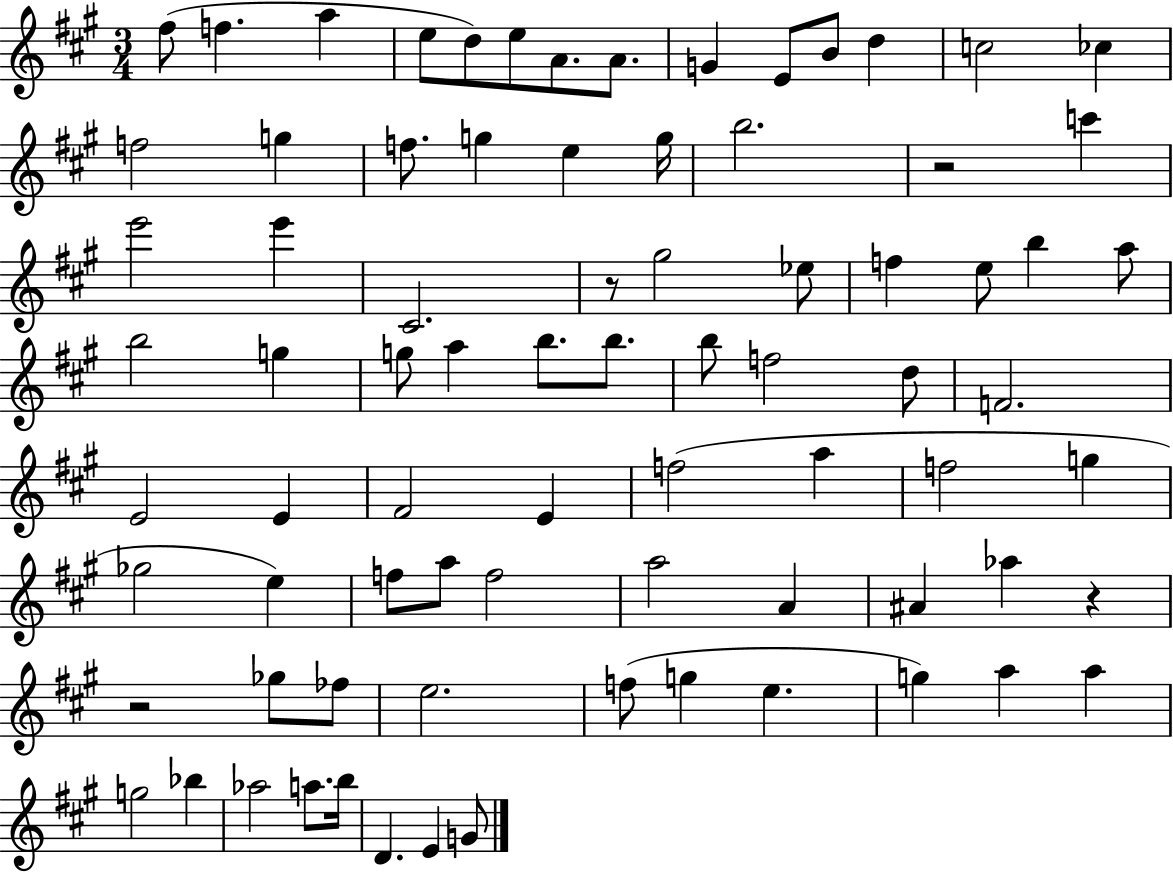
F#5/e F5/q. A5/q E5/e D5/e E5/e A4/e. A4/e. G4/q E4/e B4/e D5/q C5/h Cb5/q F5/h G5/q F5/e. G5/q E5/q G5/s B5/h. R/h C6/q E6/h E6/q C#4/h. R/e G#5/h Eb5/e F5/q E5/e B5/q A5/e B5/h G5/q G5/e A5/q B5/e. B5/e. B5/e F5/h D5/e F4/h. E4/h E4/q F#4/h E4/q F5/h A5/q F5/h G5/q Gb5/h E5/q F5/e A5/e F5/h A5/h A4/q A#4/q Ab5/q R/q R/h Gb5/e Fb5/e E5/h. F5/e G5/q E5/q. G5/q A5/q A5/q G5/h Bb5/q Ab5/h A5/e. B5/s D4/q. E4/q G4/e